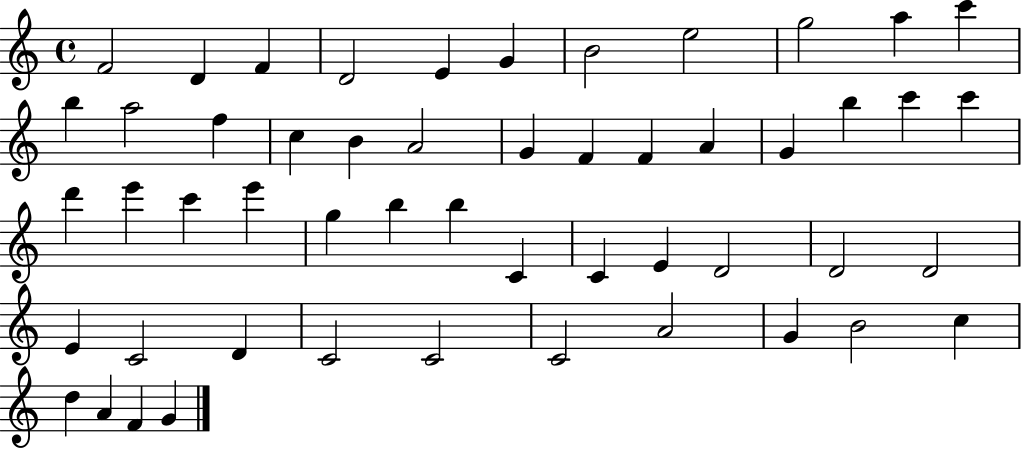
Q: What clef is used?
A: treble